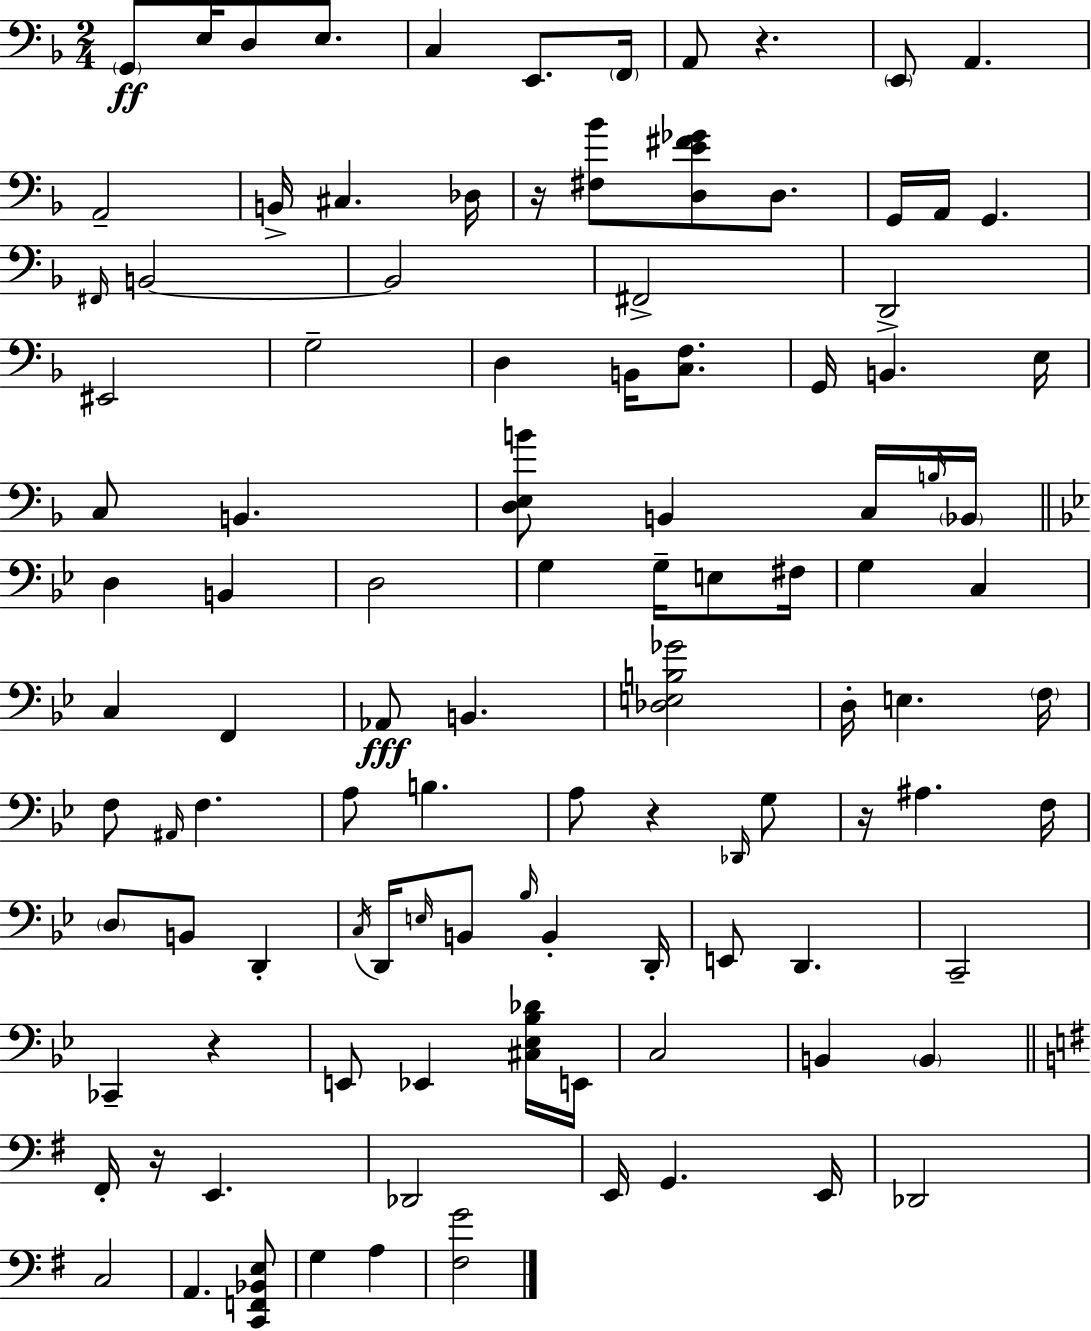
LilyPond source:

{
  \clef bass
  \numericTimeSignature
  \time 2/4
  \key d \minor
  \parenthesize g,8\ff e16 d8 e8. | c4 e,8. \parenthesize f,16 | a,8 r4. | \parenthesize e,8 a,4. | \break a,2-- | b,16-> cis4. des16 | r16 <fis bes'>8 <d e' fis' ges'>8 d8. | g,16 a,16 g,4. | \break \grace { fis,16 } b,2~ | b,2 | fis,2-> | d,2-> | \break eis,2 | g2-- | d4 b,16 <c f>8. | g,16 b,4. e16 | \break c8 b,4. | <d e b'>8 b,4 c16 \grace { b16 } \parenthesize bes,16 | \bar "||" \break \key bes \major d4 b,4 | d2 | g4 g16-- e8 fis16 | g4 c4 | \break c4 f,4 | aes,8\fff b,4. | <des e b ges'>2 | d16-. e4. \parenthesize f16 | \break f8 \grace { ais,16 } f4. | a8 b4. | a8 r4 \grace { des,16 } g8 | r16 ais4. f16 | \break \parenthesize d8 b,8 d,4-. | \acciaccatura { c16 } d,16 \grace { e16 } b,8 \grace { bes16 } b,4-. d,16-. | e,8 d,4. | c,2-- | \break ces,4-- r4 | e,8 ees,4 <cis ees bes des'>16 e,16 | c2 | b,4 \parenthesize b,4 | \break \bar "||" \break \key e \minor fis,16-. r16 e,4. | des,2 | e,16 g,4. e,16 | des,2 | \break c2 | a,4. <c, f, bes, e>8 | g4 a4 | <fis g'>2 | \break \bar "|."
}